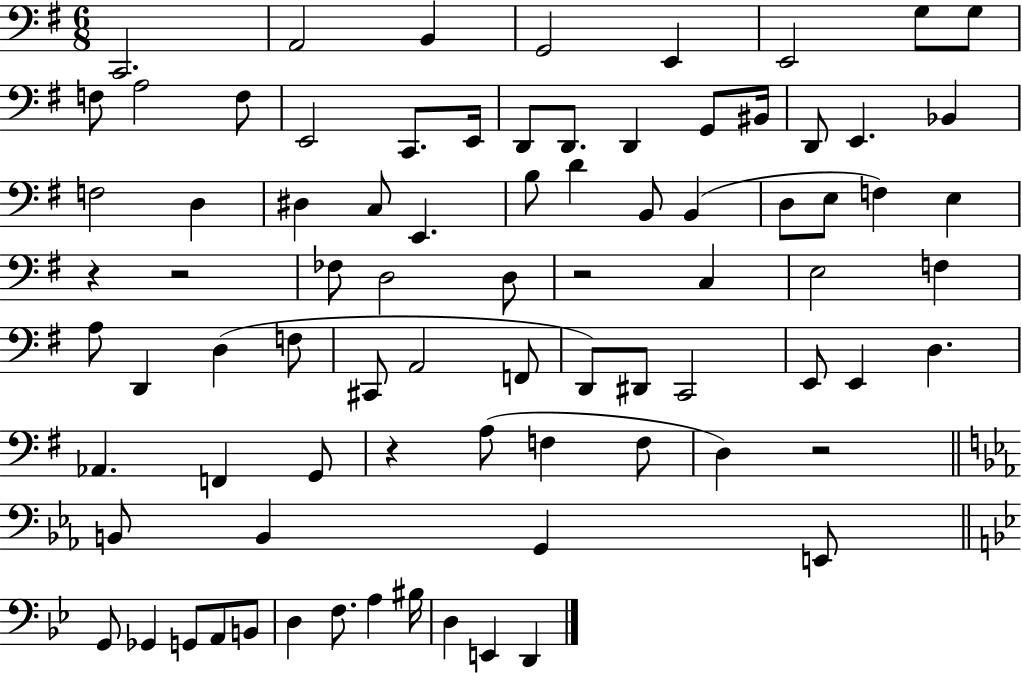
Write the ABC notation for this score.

X:1
T:
M:6/8
L:1/8
K:G clef=bass
C,,6 | A,,4 B,,2 | G,,4 E,,2 | E,,4 G, G, |
=F, A,4 =F, | E,,4 C,,3/2 E,,/2 | D,, D,,3/2 D,,2 G,, ^B,,/2 | D,, E,,3 _B,,2 |
=F,4 D,2 | ^D,2 C, E,,3 | B, D2 B,, (B,,2 | D, E, =F,2) E,2 |
z2 z4 | _F, D,4 D, | z4 C,2 | E,4 =F,2 |
A, D,,2 (D,2 =F, | ^C,, A,,4 =F,, | D,,) ^D,, C,,4 | E,, E,,2 D,3 |
_A,,3 =F,,2 G,, | z2 (A, =F,2 =F, | D,2) z4 ||
K:Eb clef=bass
=B,, =B,,2 G,,2 =E,, ||
K:Bb clef=bass
G,, _G,,2 =G,, A,, =B,, | D,2 F,3/2 A,2 ^B,/2 | D,2 =E,,2 D,,2 |]